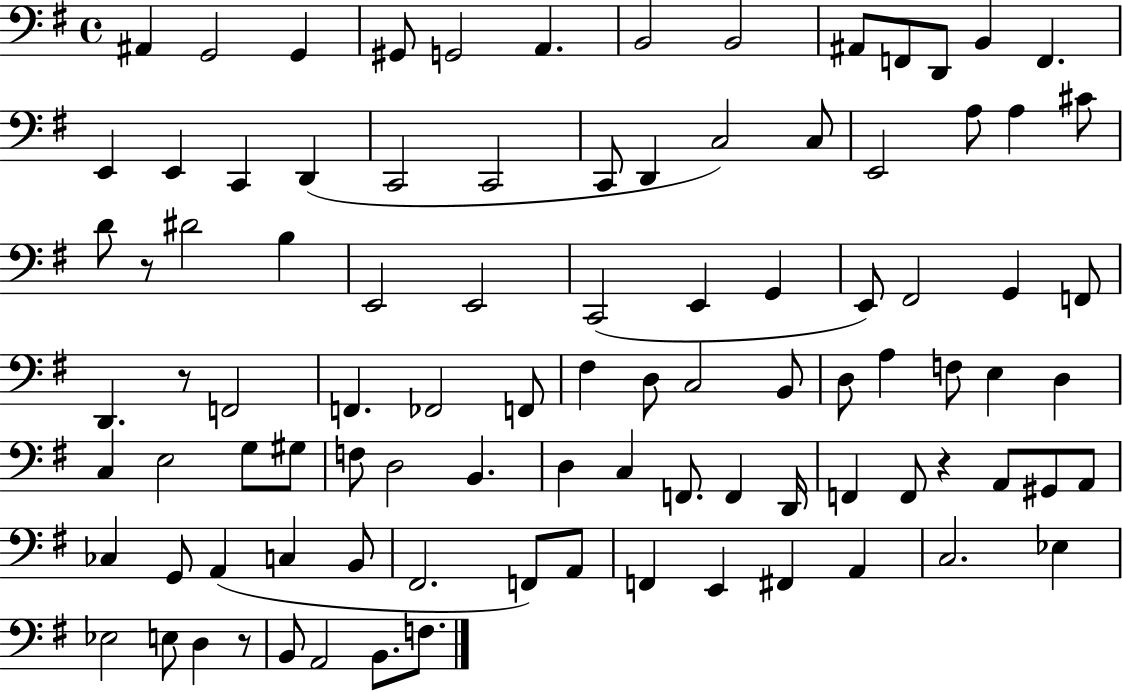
{
  \clef bass
  \time 4/4
  \defaultTimeSignature
  \key g \major
  ais,4 g,2 g,4 | gis,8 g,2 a,4. | b,2 b,2 | ais,8 f,8 d,8 b,4 f,4. | \break e,4 e,4 c,4 d,4( | c,2 c,2 | c,8 d,4 c2) c8 | e,2 a8 a4 cis'8 | \break d'8 r8 dis'2 b4 | e,2 e,2 | c,2( e,4 g,4 | e,8) fis,2 g,4 f,8 | \break d,4. r8 f,2 | f,4. fes,2 f,8 | fis4 d8 c2 b,8 | d8 a4 f8 e4 d4 | \break c4 e2 g8 gis8 | f8 d2 b,4. | d4 c4 f,8. f,4 d,16 | f,4 f,8 r4 a,8 gis,8 a,8 | \break ces4 g,8 a,4( c4 b,8 | fis,2. f,8) a,8 | f,4 e,4 fis,4 a,4 | c2. ees4 | \break ees2 e8 d4 r8 | b,8 a,2 b,8. f8. | \bar "|."
}